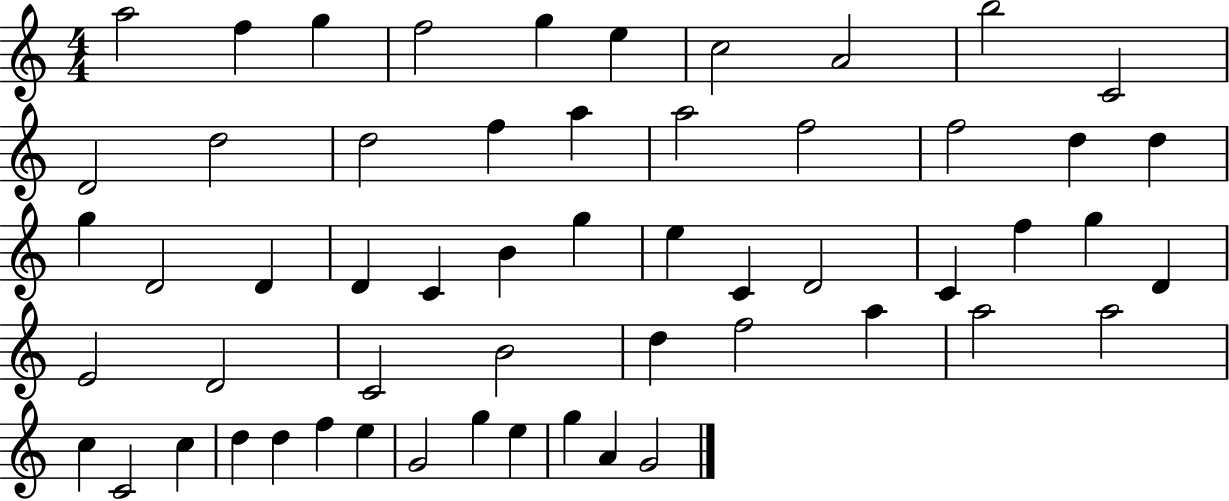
{
  \clef treble
  \numericTimeSignature
  \time 4/4
  \key c \major
  a''2 f''4 g''4 | f''2 g''4 e''4 | c''2 a'2 | b''2 c'2 | \break d'2 d''2 | d''2 f''4 a''4 | a''2 f''2 | f''2 d''4 d''4 | \break g''4 d'2 d'4 | d'4 c'4 b'4 g''4 | e''4 c'4 d'2 | c'4 f''4 g''4 d'4 | \break e'2 d'2 | c'2 b'2 | d''4 f''2 a''4 | a''2 a''2 | \break c''4 c'2 c''4 | d''4 d''4 f''4 e''4 | g'2 g''4 e''4 | g''4 a'4 g'2 | \break \bar "|."
}